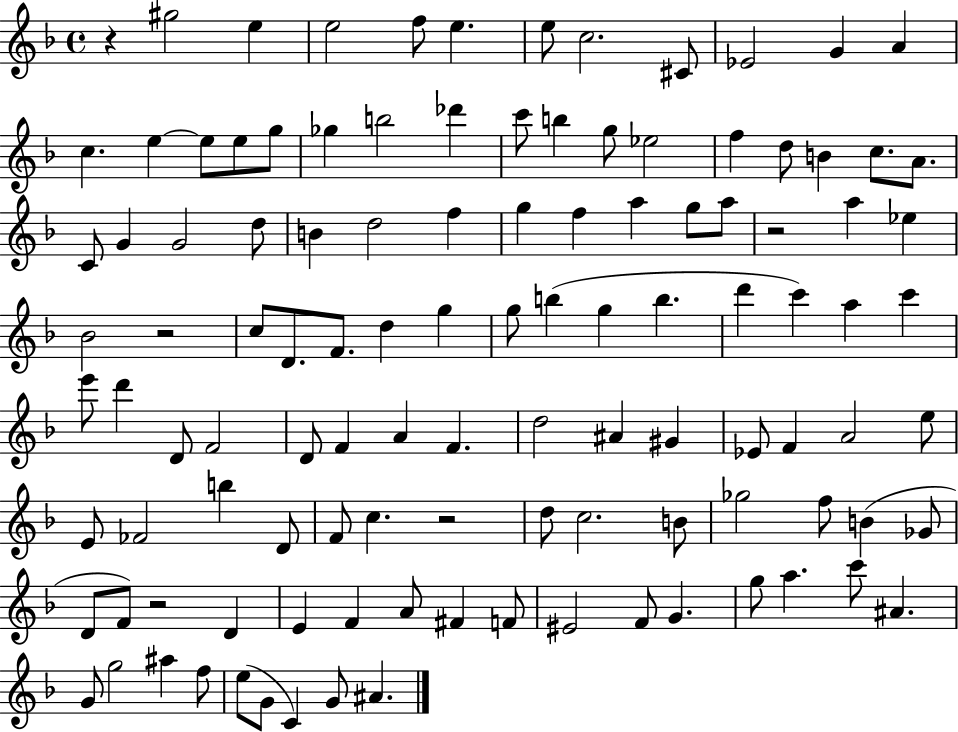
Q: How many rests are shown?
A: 5